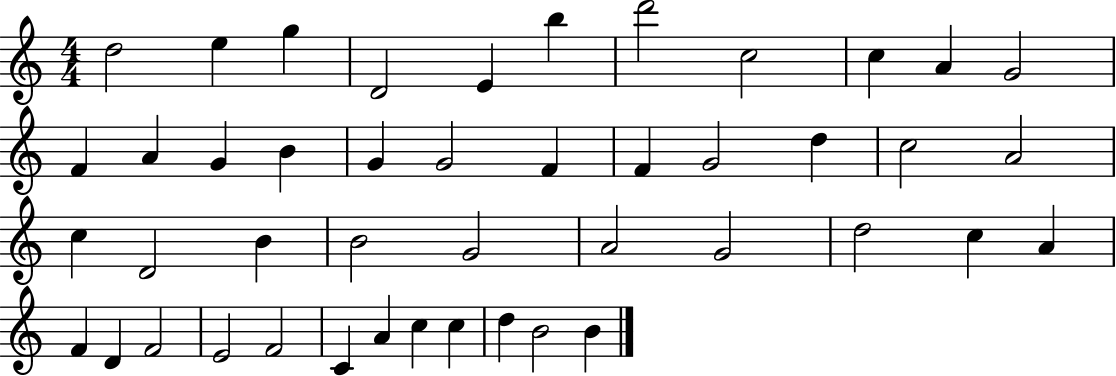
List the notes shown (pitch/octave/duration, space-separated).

D5/h E5/q G5/q D4/h E4/q B5/q D6/h C5/h C5/q A4/q G4/h F4/q A4/q G4/q B4/q G4/q G4/h F4/q F4/q G4/h D5/q C5/h A4/h C5/q D4/h B4/q B4/h G4/h A4/h G4/h D5/h C5/q A4/q F4/q D4/q F4/h E4/h F4/h C4/q A4/q C5/q C5/q D5/q B4/h B4/q